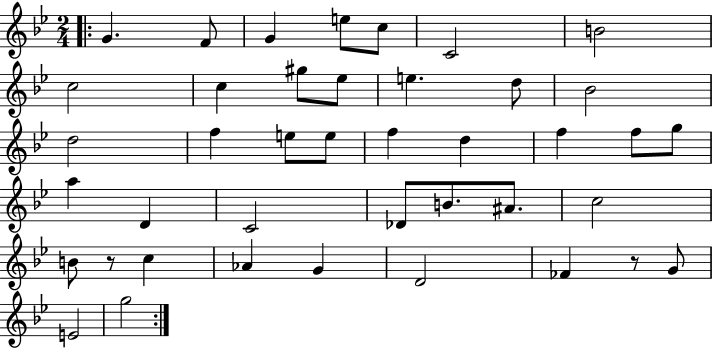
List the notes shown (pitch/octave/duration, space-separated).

G4/q. F4/e G4/q E5/e C5/e C4/h B4/h C5/h C5/q G#5/e Eb5/e E5/q. D5/e Bb4/h D5/h F5/q E5/e E5/e F5/q D5/q F5/q F5/e G5/e A5/q D4/q C4/h Db4/e B4/e. A#4/e. C5/h B4/e R/e C5/q Ab4/q G4/q D4/h Fb4/q R/e G4/e E4/h G5/h